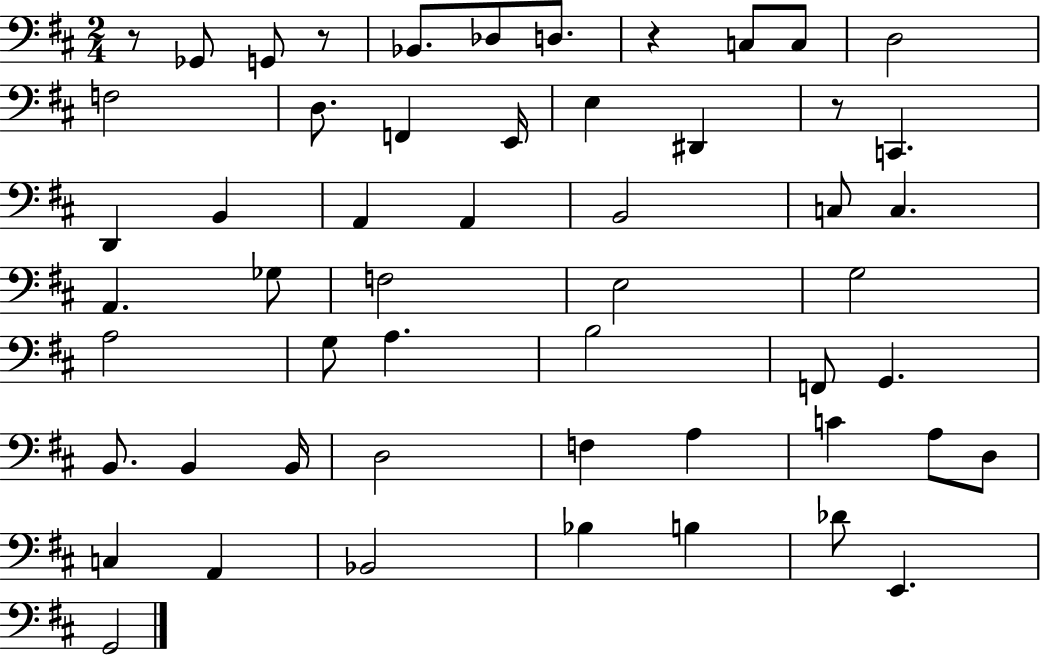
{
  \clef bass
  \numericTimeSignature
  \time 2/4
  \key d \major
  r8 ges,8 g,8 r8 | bes,8. des8 d8. | r4 c8 c8 | d2 | \break f2 | d8. f,4 e,16 | e4 dis,4 | r8 c,4. | \break d,4 b,4 | a,4 a,4 | b,2 | c8 c4. | \break a,4. ges8 | f2 | e2 | g2 | \break a2 | g8 a4. | b2 | f,8 g,4. | \break b,8. b,4 b,16 | d2 | f4 a4 | c'4 a8 d8 | \break c4 a,4 | bes,2 | bes4 b4 | des'8 e,4. | \break g,2 | \bar "|."
}